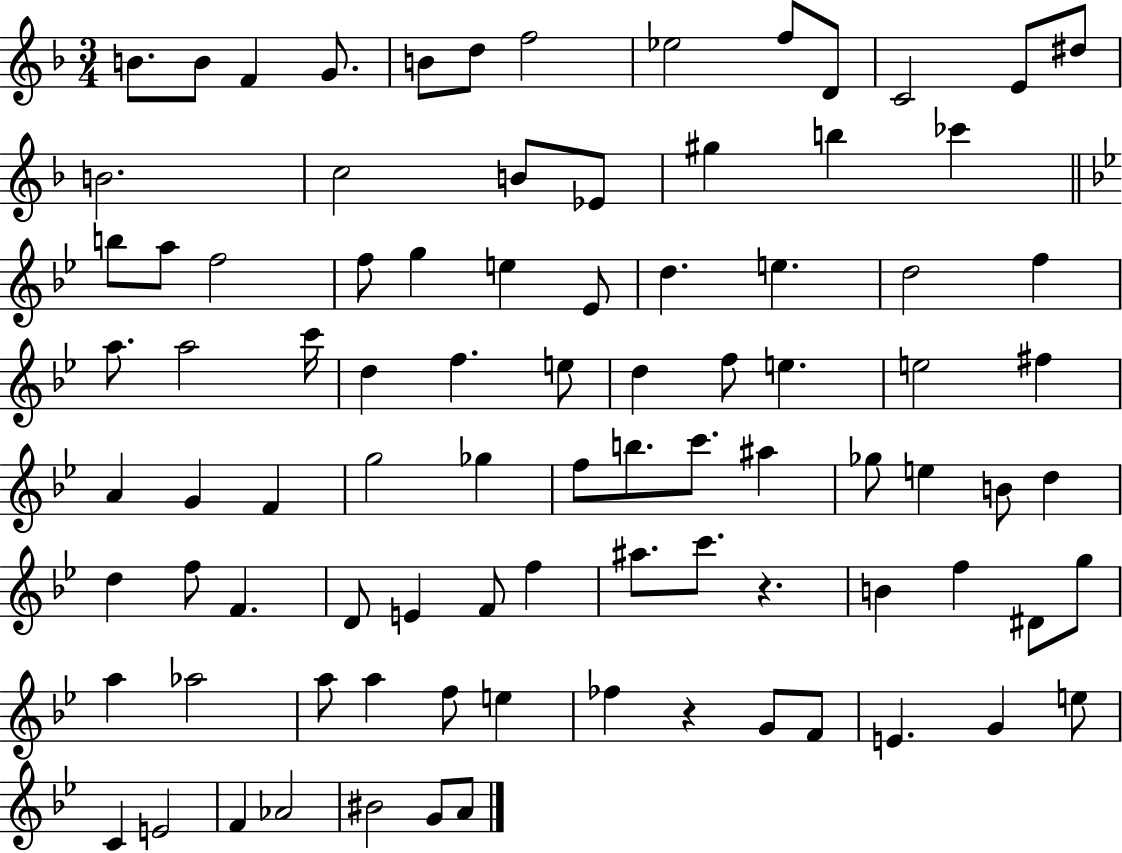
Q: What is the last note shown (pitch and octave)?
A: A4